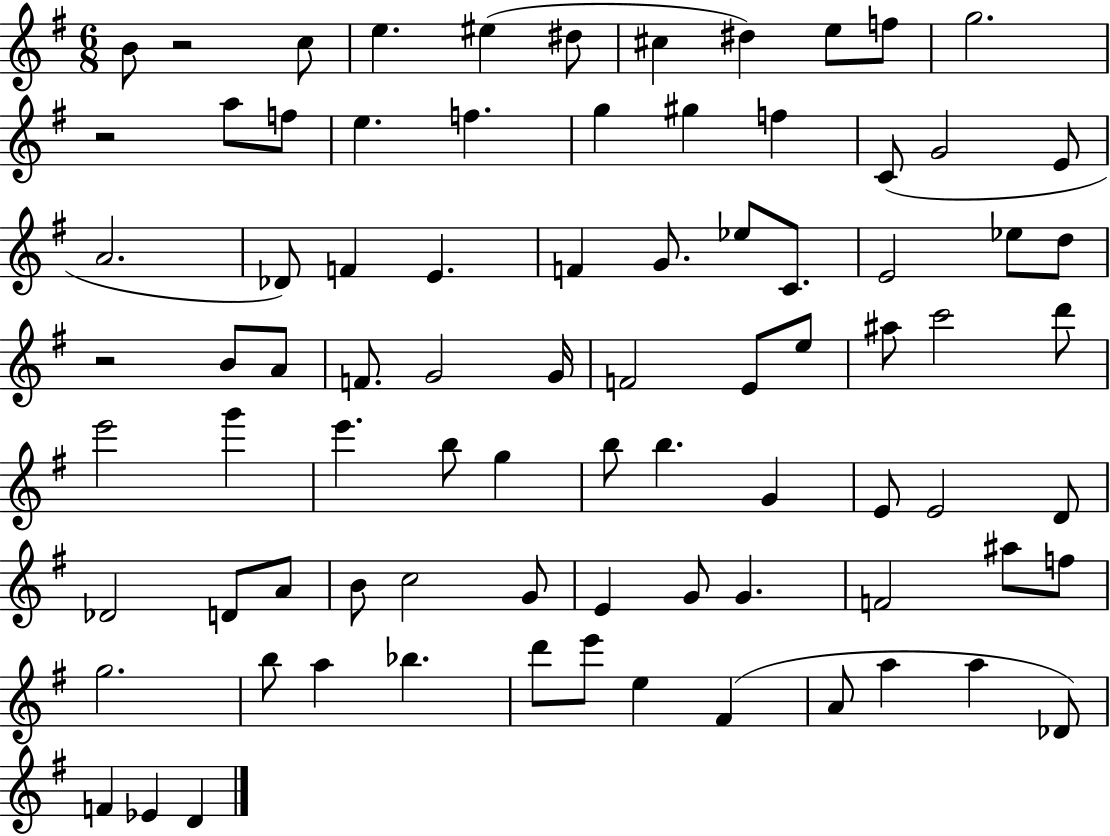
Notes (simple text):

B4/e R/h C5/e E5/q. E#5/q D#5/e C#5/q D#5/q E5/e F5/e G5/h. R/h A5/e F5/e E5/q. F5/q. G5/q G#5/q F5/q C4/e G4/h E4/e A4/h. Db4/e F4/q E4/q. F4/q G4/e. Eb5/e C4/e. E4/h Eb5/e D5/e R/h B4/e A4/e F4/e. G4/h G4/s F4/h E4/e E5/e A#5/e C6/h D6/e E6/h G6/q E6/q. B5/e G5/q B5/e B5/q. G4/q E4/e E4/h D4/e Db4/h D4/e A4/e B4/e C5/h G4/e E4/q G4/e G4/q. F4/h A#5/e F5/e G5/h. B5/e A5/q Bb5/q. D6/e E6/e E5/q F#4/q A4/e A5/q A5/q Db4/e F4/q Eb4/q D4/q